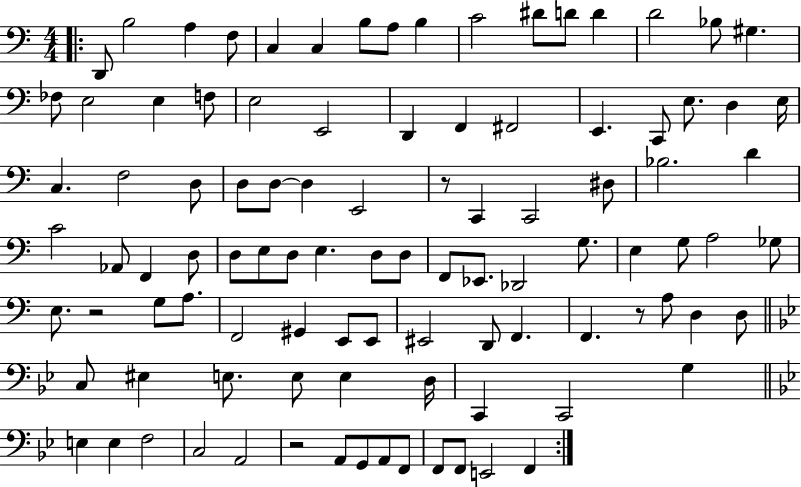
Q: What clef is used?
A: bass